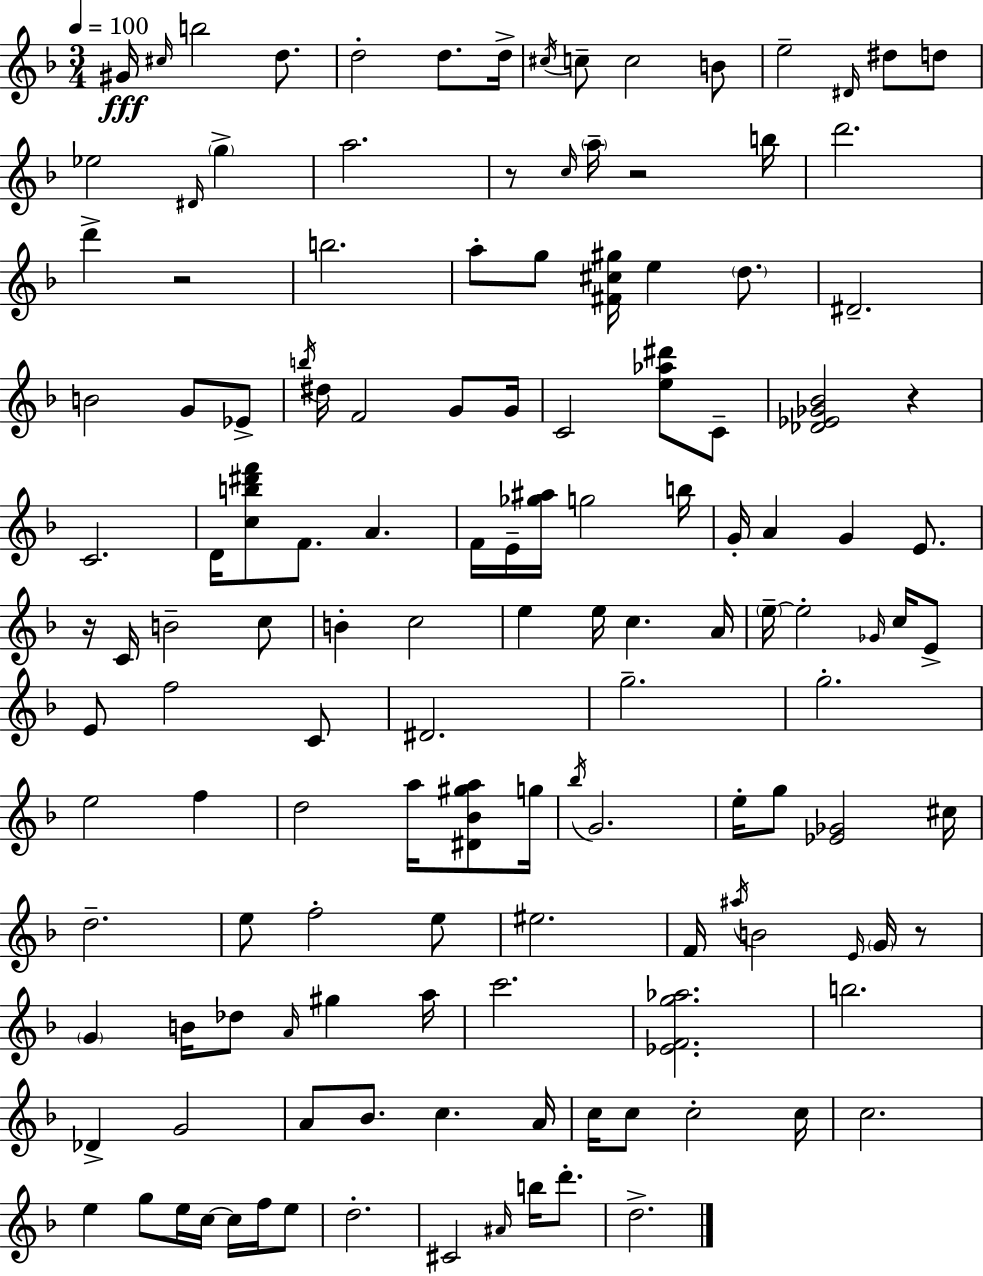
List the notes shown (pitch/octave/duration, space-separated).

G#4/s {C#5/s} B5/h D5/e. D5/h D5/e. D5/s {C#5/s} C5/e C5/h B4/e E5/h {D#4/s} D#5/e D5/e Eb5/h {D#4/s} G5/q A5/h. R/e {C5/s} A5/s R/h B5/s D6/h. D6/q R/h B5/h. A5/e G5/e [F#4,C#5,G#5]/s E5/q D5/e. D#4/h. B4/h G4/e Eb4/e {B5/s} D#5/s F4/h G4/e G4/s C4/h [E5,Ab5,D#6]/e C4/e [Db4,Eb4,Gb4,Bb4]/h R/q C4/h. D4/s [C5,B5,D#6,F6]/e F4/e. A4/q. F4/s E4/s [Gb5,A#5]/s G5/h B5/s G4/s A4/q G4/q E4/e. R/s C4/s B4/h C5/e B4/q C5/h E5/q E5/s C5/q. A4/s E5/s E5/h {Gb4/s} C5/s E4/e E4/e F5/h C4/e D#4/h. G5/h. G5/h. E5/h F5/q D5/h A5/s [D#4,Bb4,G#5,A5]/e G5/s {Bb5/s} G4/h. E5/s G5/e [Eb4,Gb4]/h C#5/s D5/h. E5/e F5/h E5/e E#5/h. F4/s {A#5/s} B4/h {E4/s} G4/s R/e G4/q B4/s Db5/e {A4/s} G#5/q A5/s C6/h. [Eb4,F4,G5,Ab5]/h. B5/h. Db4/q G4/h A4/e Bb4/e. C5/q. A4/s C5/s C5/e C5/h C5/s C5/h. E5/q G5/e E5/s C5/s C5/s F5/s E5/e D5/h. C#4/h {A#4/s} B5/s D6/e. D5/h.